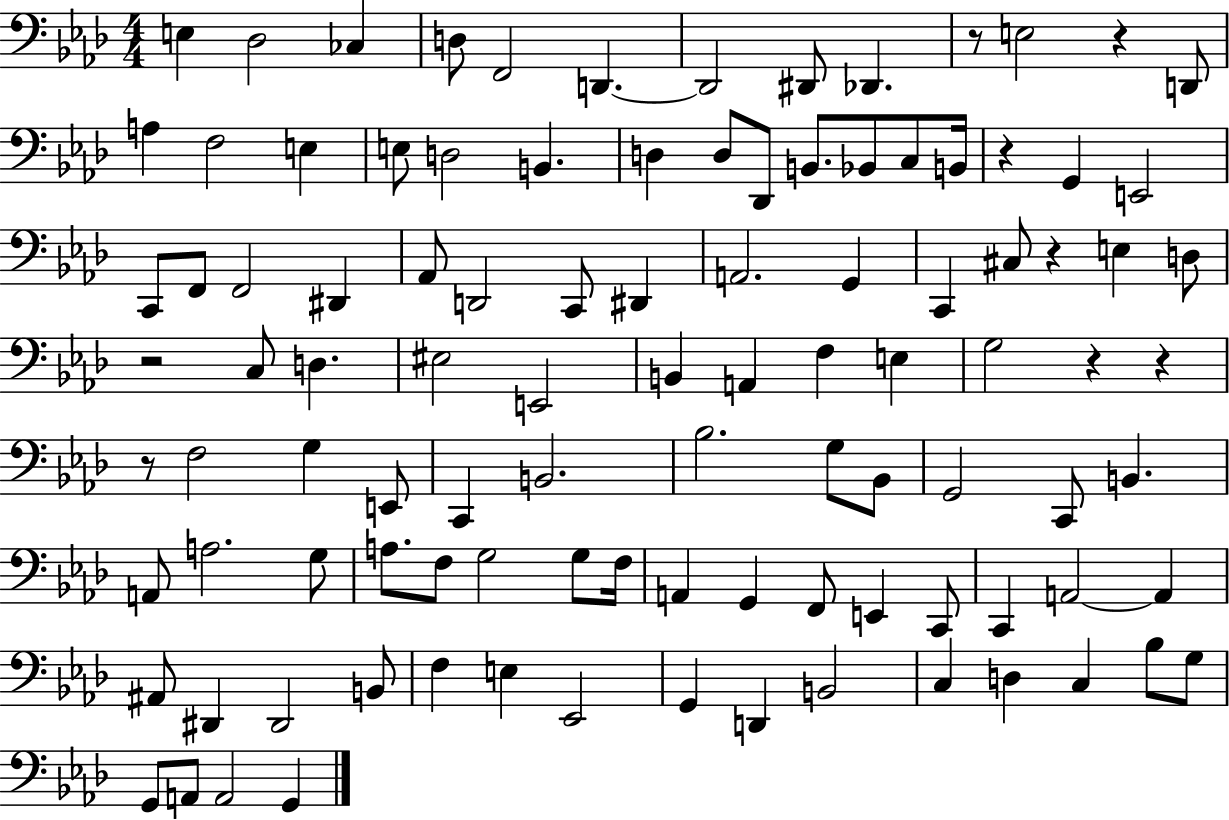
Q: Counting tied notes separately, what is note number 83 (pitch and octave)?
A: Eb2